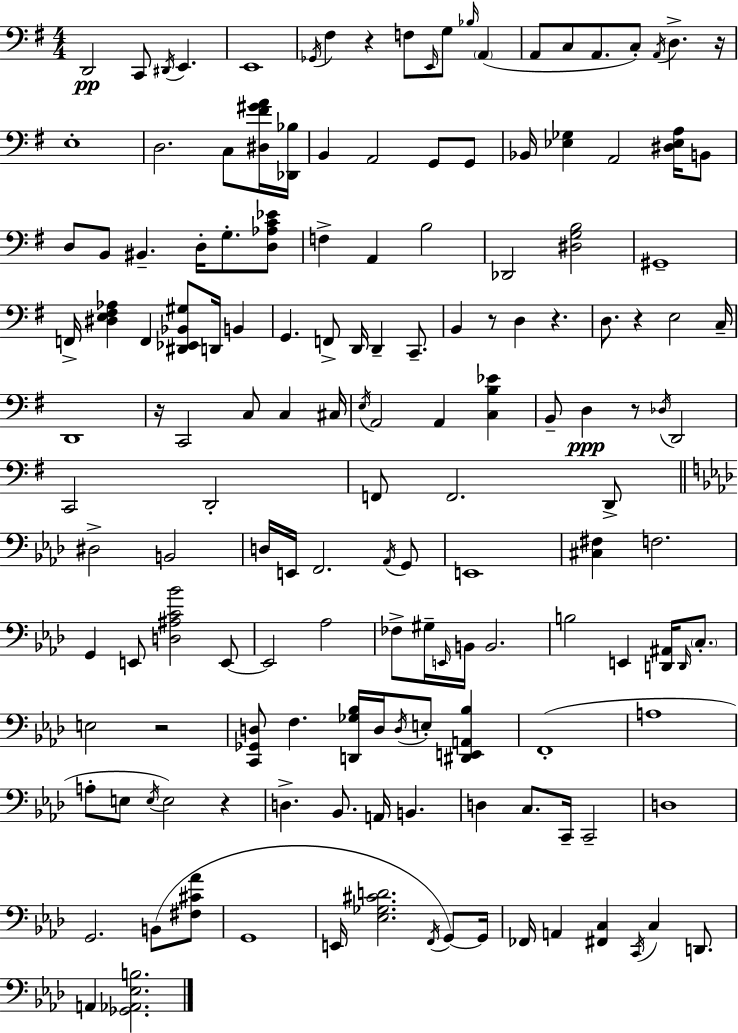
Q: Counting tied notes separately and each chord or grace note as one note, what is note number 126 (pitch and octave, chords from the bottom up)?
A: C2